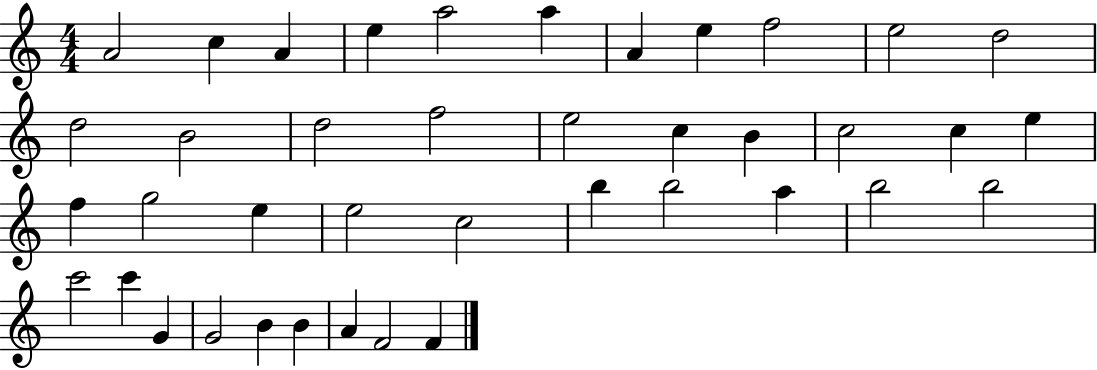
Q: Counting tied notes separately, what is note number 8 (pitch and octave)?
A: E5